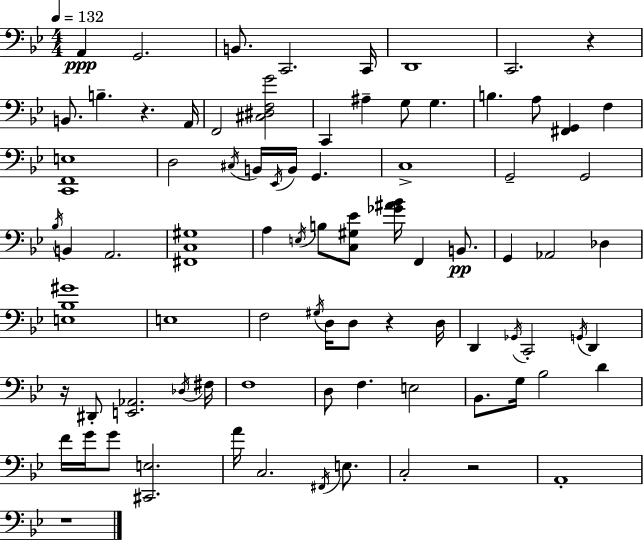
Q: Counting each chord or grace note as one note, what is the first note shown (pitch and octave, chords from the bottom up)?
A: A2